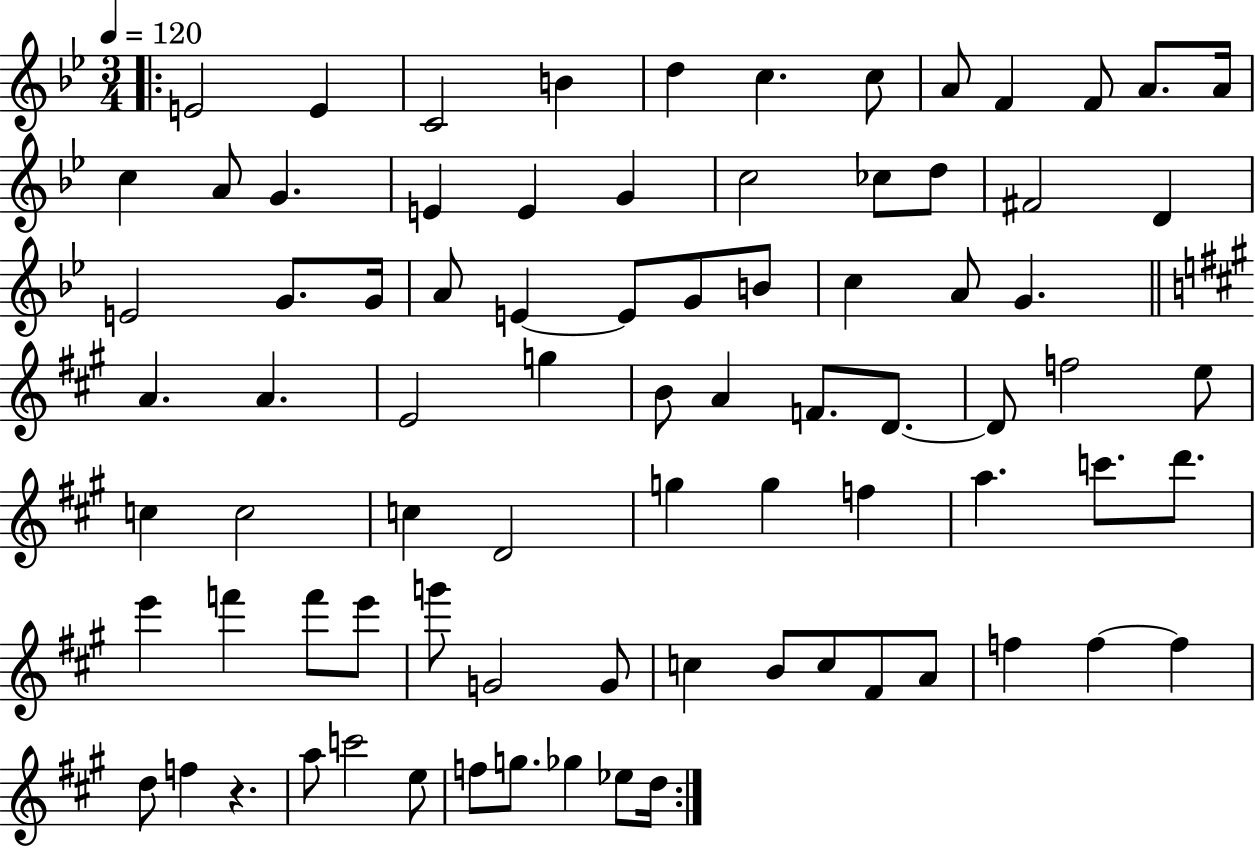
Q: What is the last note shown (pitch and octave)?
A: D5